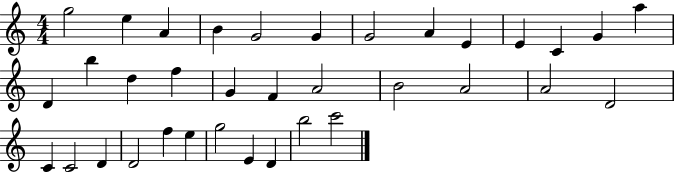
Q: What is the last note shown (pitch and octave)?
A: C6